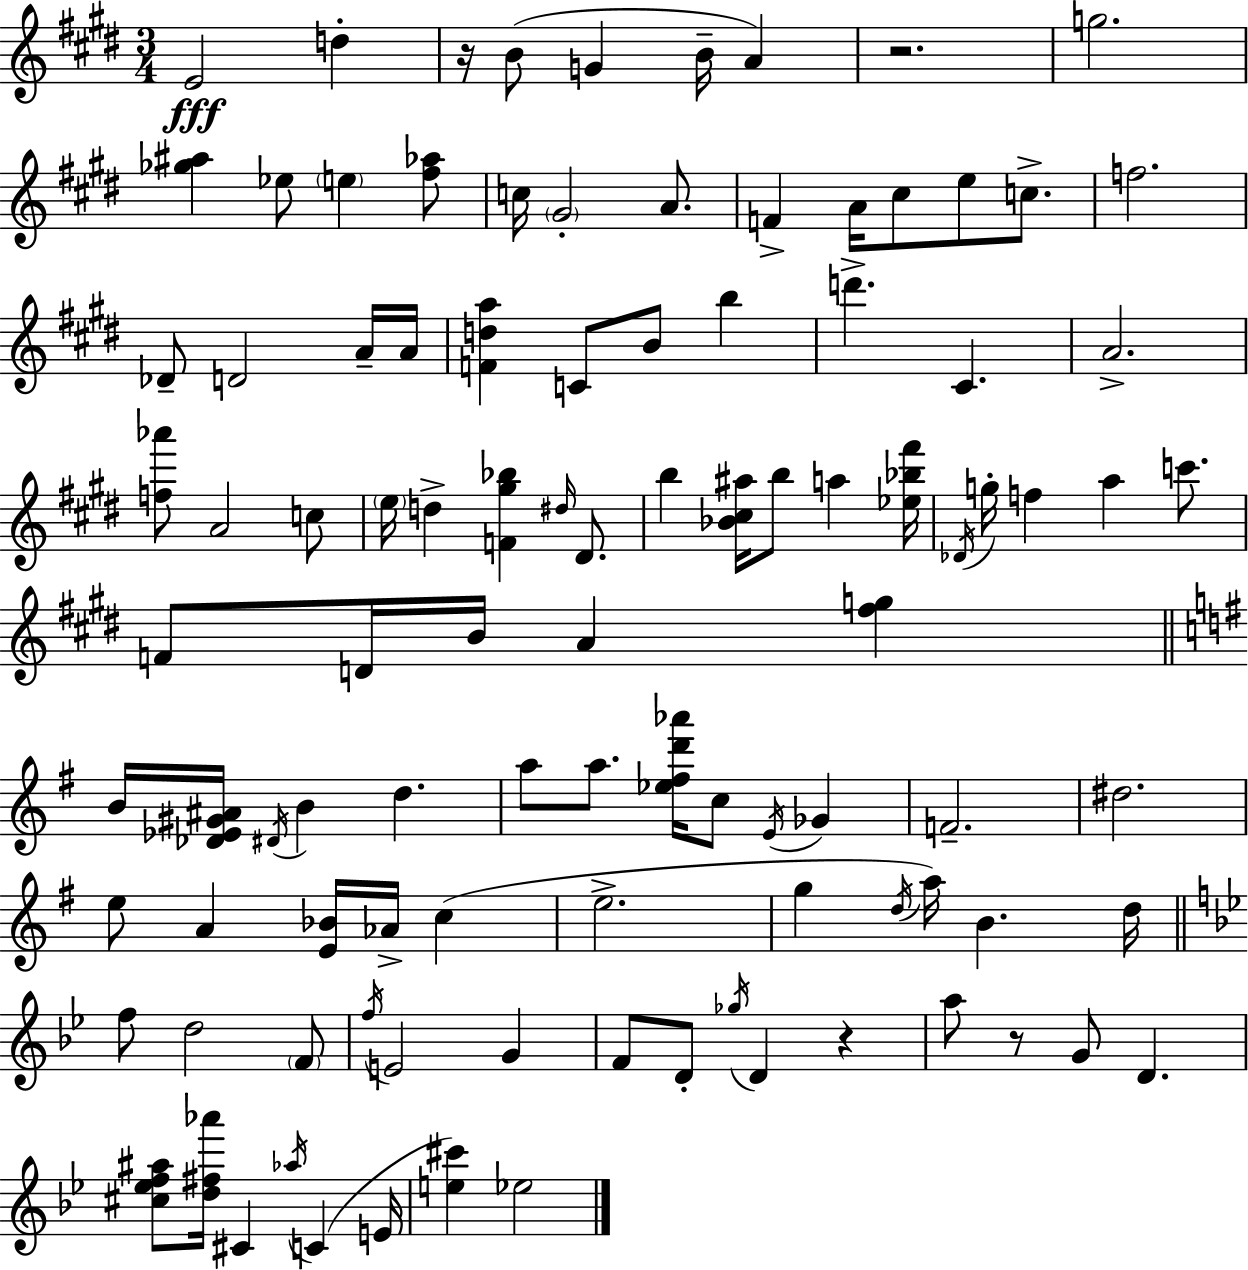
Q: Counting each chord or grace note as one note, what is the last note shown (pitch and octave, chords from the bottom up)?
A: Eb5